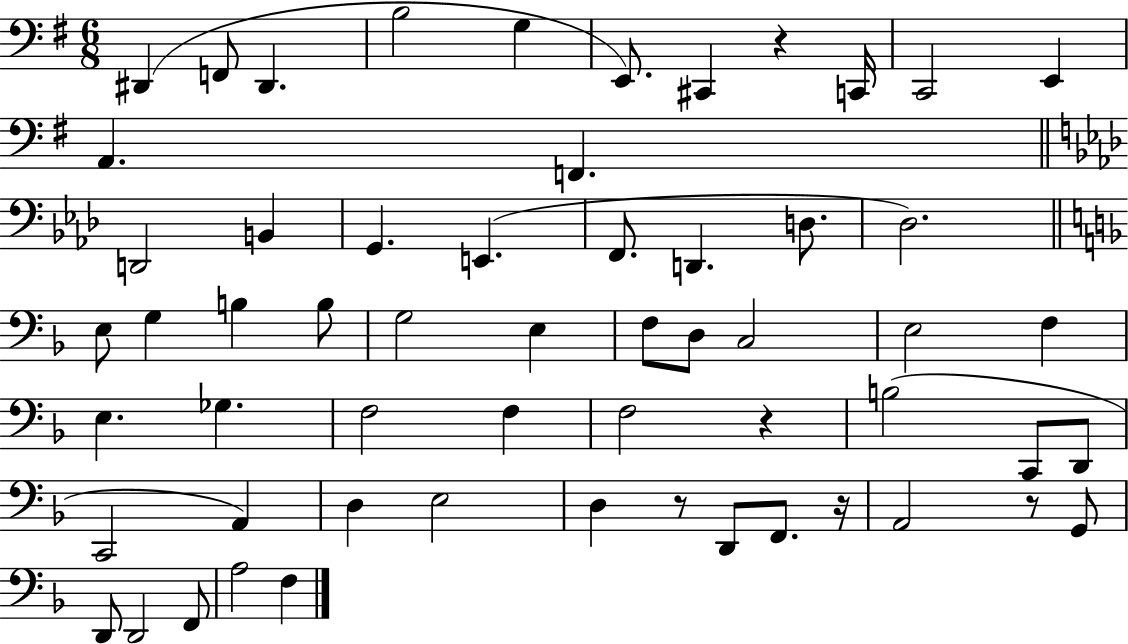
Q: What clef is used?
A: bass